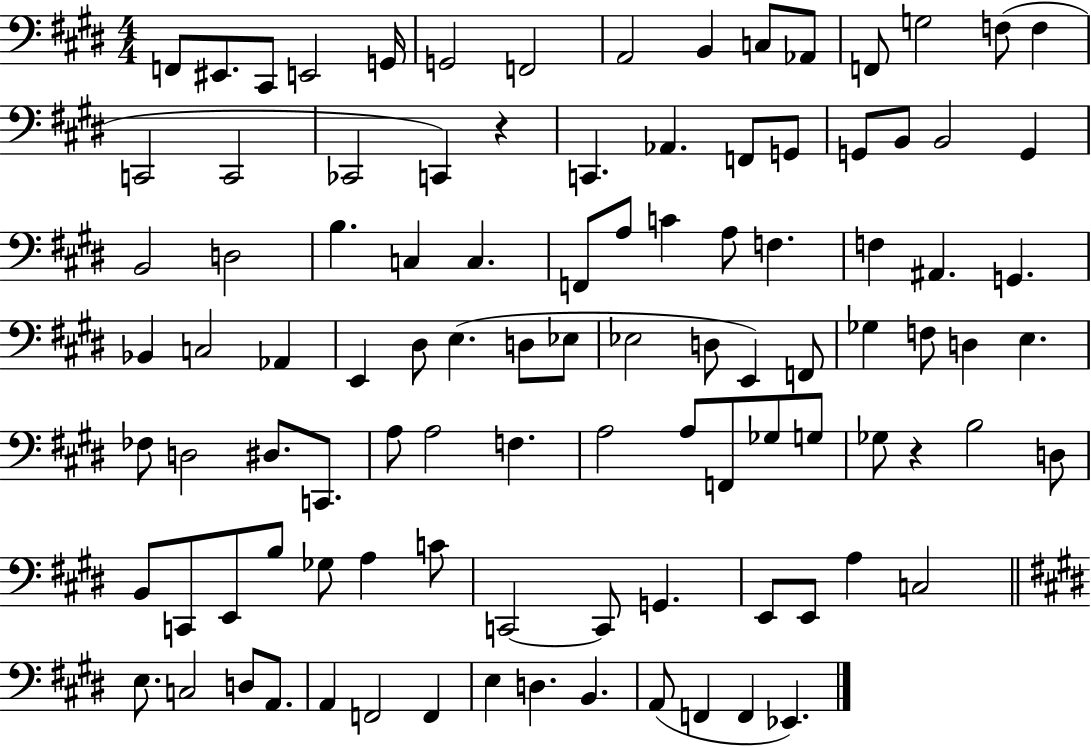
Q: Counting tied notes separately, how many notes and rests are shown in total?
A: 101